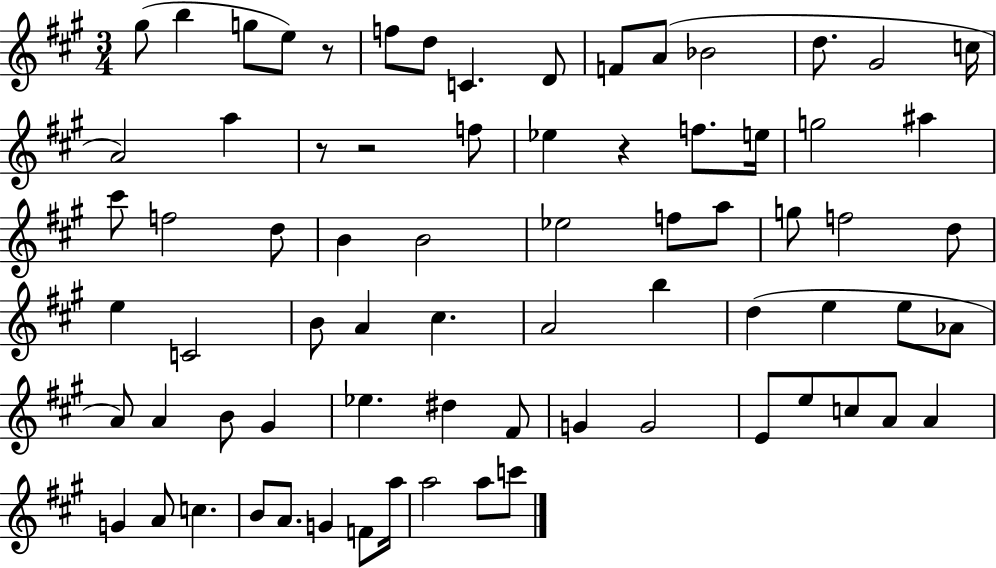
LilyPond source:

{
  \clef treble
  \numericTimeSignature
  \time 3/4
  \key a \major
  gis''8( b''4 g''8 e''8) r8 | f''8 d''8 c'4. d'8 | f'8 a'8( bes'2 | d''8. gis'2 c''16 | \break a'2) a''4 | r8 r2 f''8 | ees''4 r4 f''8. e''16 | g''2 ais''4 | \break cis'''8 f''2 d''8 | b'4 b'2 | ees''2 f''8 a''8 | g''8 f''2 d''8 | \break e''4 c'2 | b'8 a'4 cis''4. | a'2 b''4 | d''4( e''4 e''8 aes'8 | \break a'8) a'4 b'8 gis'4 | ees''4. dis''4 fis'8 | g'4 g'2 | e'8 e''8 c''8 a'8 a'4 | \break g'4 a'8 c''4. | b'8 a'8. g'4 f'8 a''16 | a''2 a''8 c'''8 | \bar "|."
}